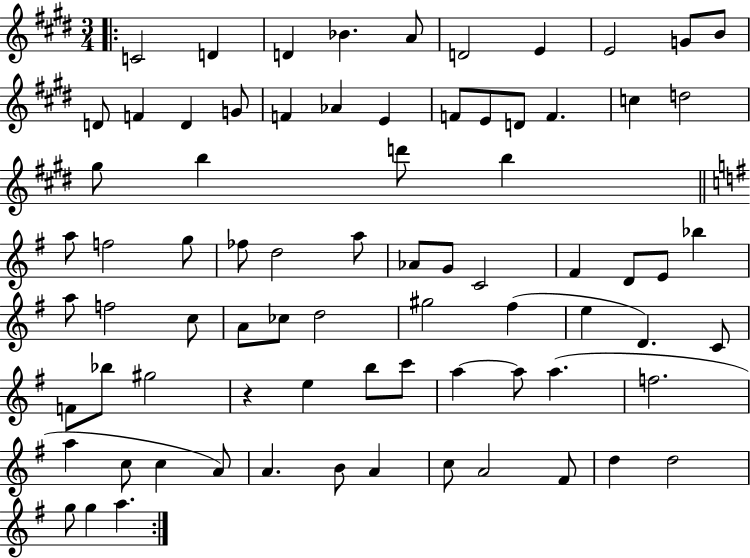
C4/h D4/q D4/q Bb4/q. A4/e D4/h E4/q E4/h G4/e B4/e D4/e F4/q D4/q G4/e F4/q Ab4/q E4/q F4/e E4/e D4/e F4/q. C5/q D5/h G#5/e B5/q D6/e B5/q A5/e F5/h G5/e Fb5/e D5/h A5/e Ab4/e G4/e C4/h F#4/q D4/e E4/e Bb5/q A5/e F5/h C5/e A4/e Cb5/e D5/h G#5/h F#5/q E5/q D4/q. C4/e F4/e Bb5/e G#5/h R/q E5/q B5/e C6/e A5/q A5/e A5/q. F5/h. A5/q C5/e C5/q A4/e A4/q. B4/e A4/q C5/e A4/h F#4/e D5/q D5/h G5/e G5/q A5/q.